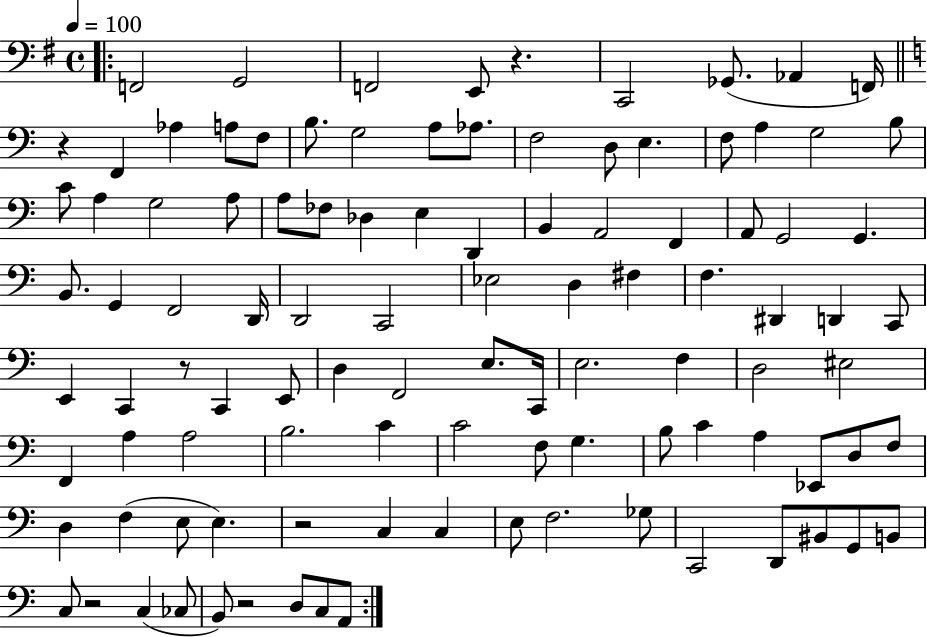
X:1
T:
M:C
L:1/8
Q:1/4=100
K:G clef=bass
|: =F,,4 G,,4 | =F,,4 E,, z3 | C,,4 (_G,,3/2 _A,,2 =F,,/2) ||
K:C clef=bass
z2 F,,2 _A,2 =A, F, | B,3/2 G,4 A, _A,3/2 | F,4 D, E,3 | F, A,2 G,4 B, |
C A,2 G,4 A, | A, _F, _D,2 E,2 =D,,2 | B,,2 A,,4 F,,2 | A,, G,,4 G,,3 |
B,,3/2 G,,2 F,,4 D,,/2 | D,,4 C,,4 | _E,4 D,2 ^F,2 | F,3 ^D,,2 =D,,2 C,, |
E,,2 C,,2 z C,,2 E,, | D,2 F,,4 E,3/2 C,,/2 | E,6 F,2 | D,4 ^E,4 |
F,,2 A,2 A,4 | B,6 C2 | C4 F, G,3 | B, C2 A,2 _E,, D, F, |
D,2 (F,2 E, E,3) | z4 C,2 C,2 | E, F,6 _G, | C,,4 D,, ^B,, G,, =B,, |
C, z4 (C,2 _C, | B,,) z4 D, C, A,, :|